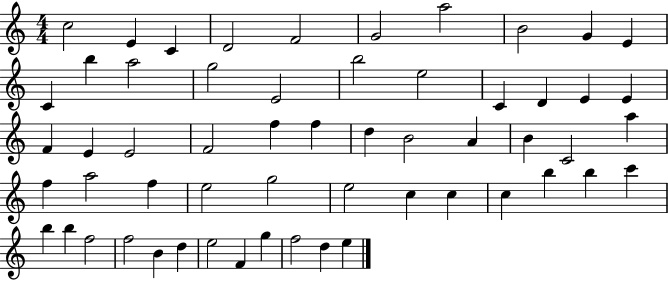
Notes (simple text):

C5/h E4/q C4/q D4/h F4/h G4/h A5/h B4/h G4/q E4/q C4/q B5/q A5/h G5/h E4/h B5/h E5/h C4/q D4/q E4/q E4/q F4/q E4/q E4/h F4/h F5/q F5/q D5/q B4/h A4/q B4/q C4/h A5/q F5/q A5/h F5/q E5/h G5/h E5/h C5/q C5/q C5/q B5/q B5/q C6/q B5/q B5/q F5/h F5/h B4/q D5/q E5/h F4/q G5/q F5/h D5/q E5/q